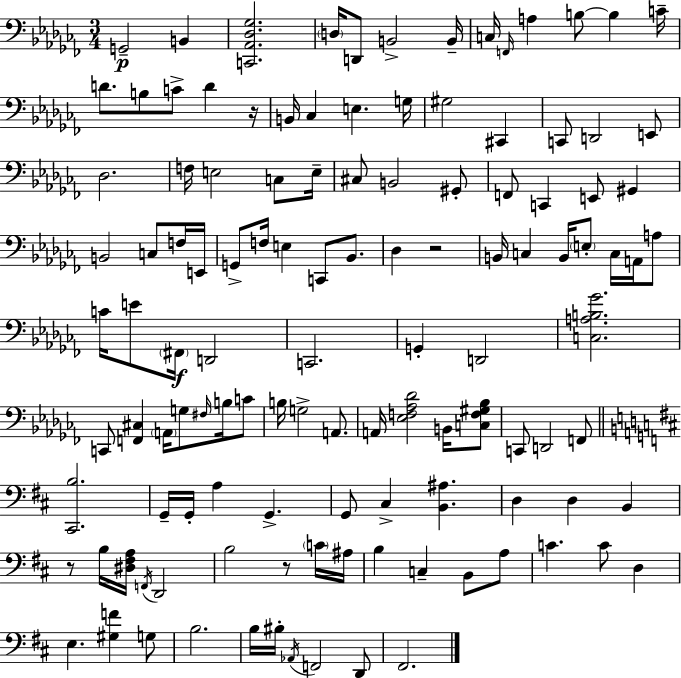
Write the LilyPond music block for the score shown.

{
  \clef bass
  \numericTimeSignature
  \time 3/4
  \key aes \minor
  g,2--\p b,4 | <c, aes, des ges>2. | \parenthesize d16 d,8 b,2-> b,16-- | c16 \grace { f,16 } a4 b8~ b4 c'16-- | \break d'8. b8 c'8-> d'4 r16 | b,16 ces4 e4. g16 | gis2 cis,4 | c,8 d,2 e,8 | \break des2. | f16 e2 c8 e16-- | cis8 b,2 gis,8-. | f,8 c,4 e,8 gis,4 | \break b,2 c8 f16 e,16 | g,8-> f16 e4 c,8 bes,8. | des4 r2 | b,16 c4 b,16 \parenthesize e8-. c16 a,16 a8 | \break c'16 e'8 \parenthesize fis,16\f d,2 | c,2. | g,4-. d,2 | <c a b ges'>2. | \break c,8 <f, cis>4 \parenthesize a,16 g8 \grace { fis16 } b16 c'8 | b16 g2-> a,8. | a,16 <ees f aes des'>2 b,16 <c f gis bes>8 | c,8 d,2 f,8 | \break \bar "||" \break \key d \major <cis, b>2. | g,16-- g,16-. a4 g,4.-> | g,8 cis4-> <b, ais>4. | d4 d4 b,4 | \break r8 b16 <dis fis a>16 \acciaccatura { f,16 } d,2 | b2 r8 \parenthesize c'16 ais16 | b4 c4-- b,8 a8 | c'4. c'8 d4 | \break e4. <gis f'>4 g8 | b2. | b16 bis16-. \acciaccatura { aes,16 } f,2 d,8 | fis,2. | \break \bar "|."
}